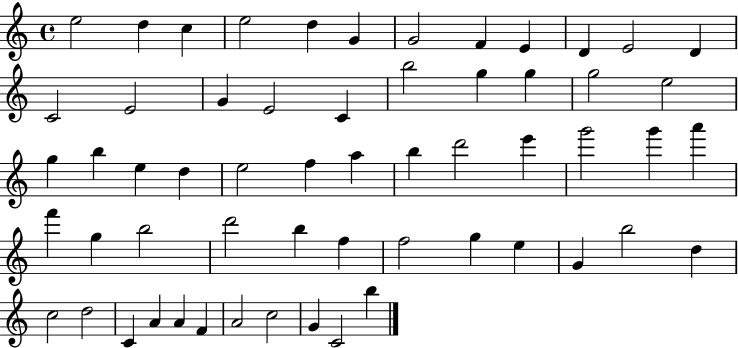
X:1
T:
M:C
L:1/8
K:C
e4 d2 c2 | e4 d2 G2 | G4 F2 E2 | D2 E4 D2 |
C4 E4 | G2 E4 C2 | b4 g2 g2 | g4 e4 |
g2 b2 e2 d2 | e4 f2 a2 | b2 d'4 e'2 | g'4 g'2 a'2 |
f'2 g2 b4 | d'4 b2 f2 | f4 g2 e2 | G2 b4 d2 |
c4 d4 | C2 A2 A2 F2 | A4 c4 | G2 C4 b2 |]